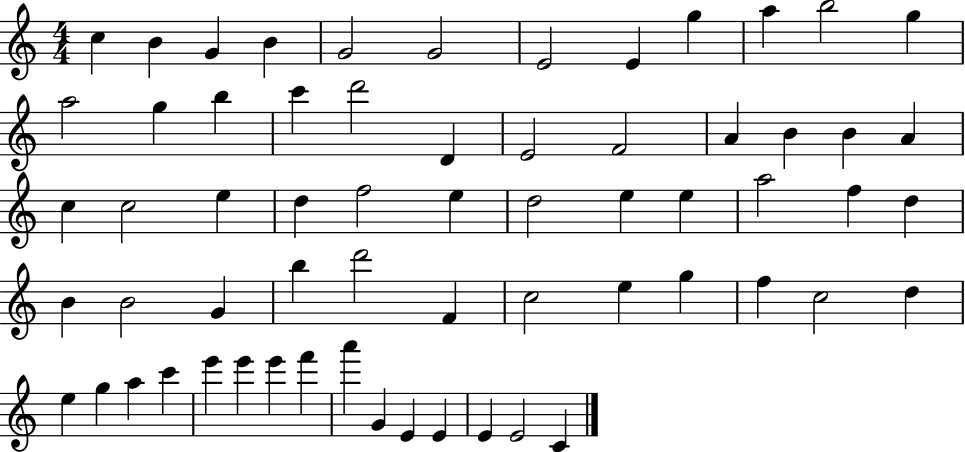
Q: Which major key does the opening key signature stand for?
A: C major